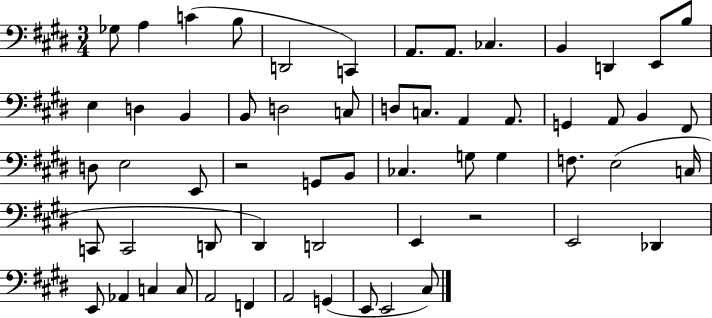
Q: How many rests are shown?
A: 2